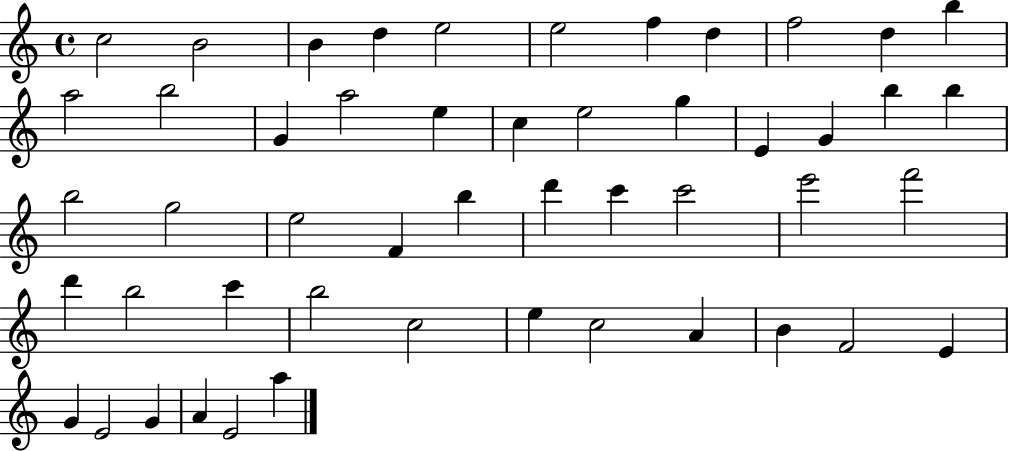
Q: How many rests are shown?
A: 0